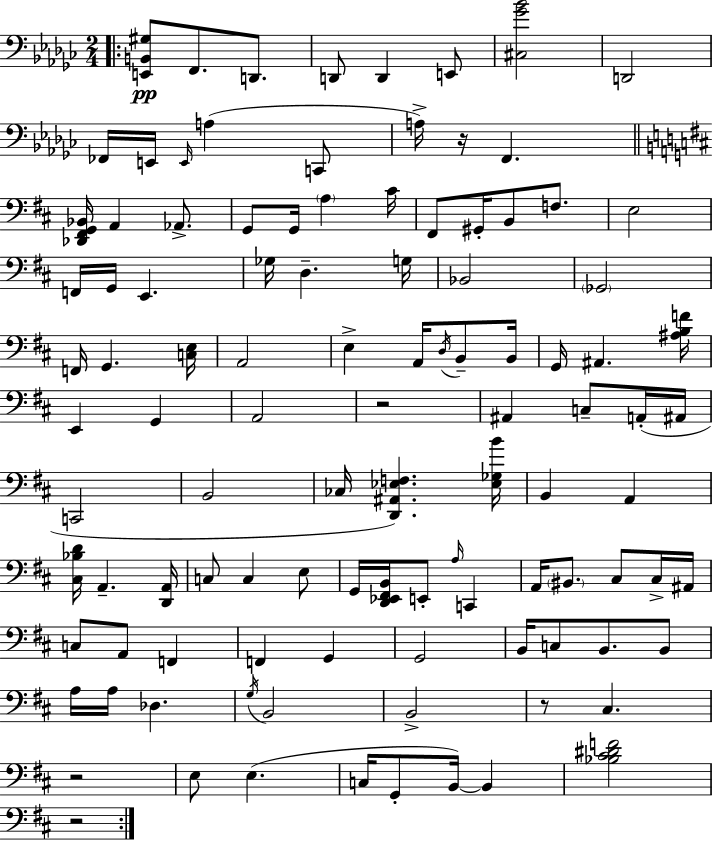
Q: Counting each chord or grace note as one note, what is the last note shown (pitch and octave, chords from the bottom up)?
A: [Bb3,C#4,D#4,F4]